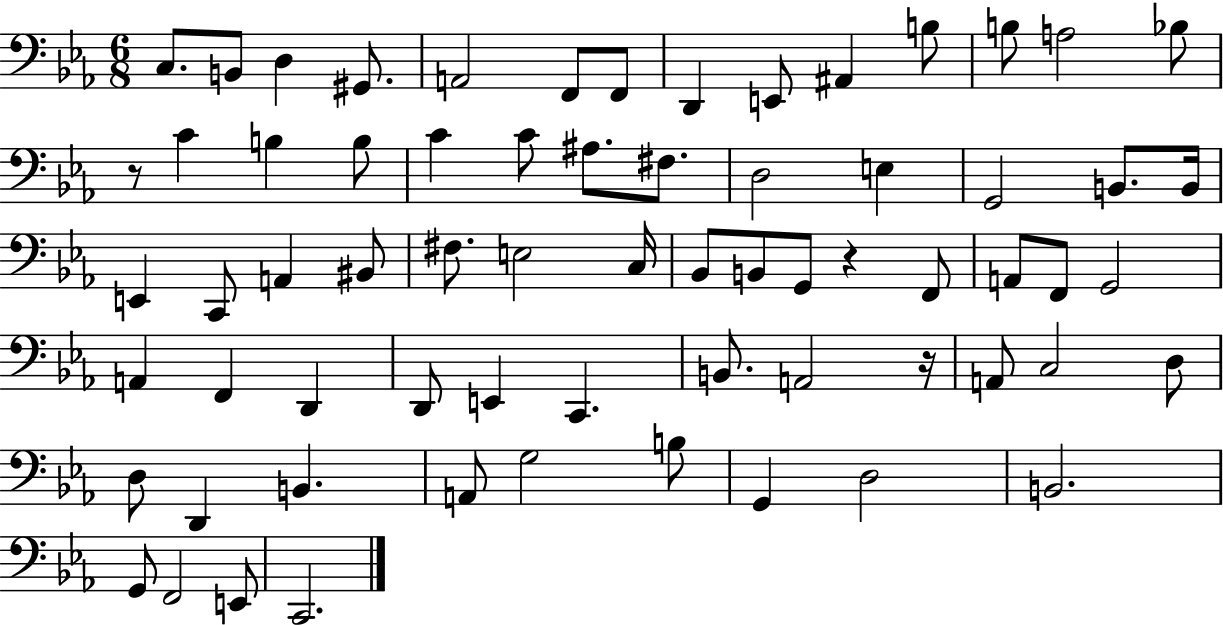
X:1
T:
M:6/8
L:1/8
K:Eb clef=bass
C,3/2 =B,, D,2 ^G,,3/2 | =A,,4 F,, F,, | D,,2 =E,, ^A,,2 =B, | =B, =A,4 _B, |
z C2 =B,2 =B, | C2 C ^A,3/2 ^F,3/2 | D,4 =E,2 | G,,4 =B,,3/2 =B,,/2 |
=E,,2 C,, =A,,2 ^B,, | ^F,3/2 =E,4 C,/2 | B,, =B,, G,, z2 F,, | =A,, F,, G,,4 |
=A,,2 F,,2 D,,2 | D,, =E,,2 C,,3 | =B,,3/2 =A,,4 z/2 | =A,, C,4 D, |
D, D,,2 =B,,3 | =A,, G,4 =B, | G,,2 D,4 | =B,,6 |
G,, F,,4 =E,, | C,,6 |]